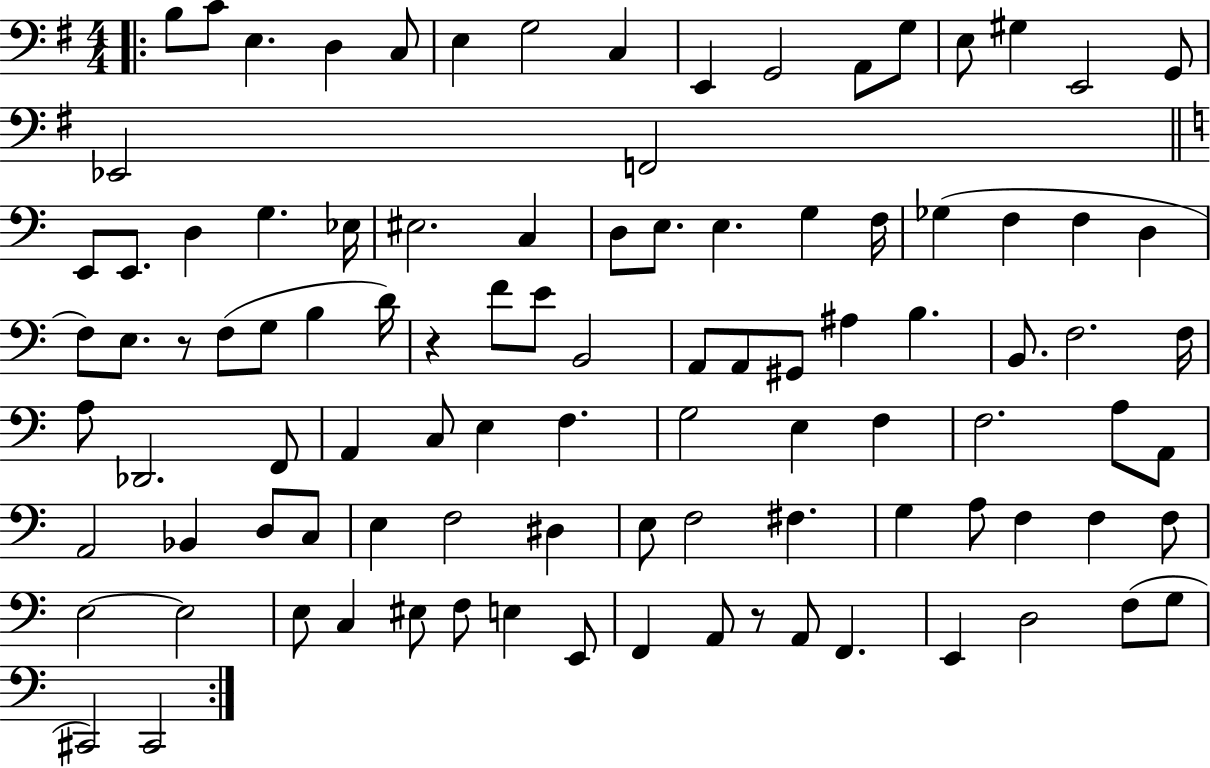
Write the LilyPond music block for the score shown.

{
  \clef bass
  \numericTimeSignature
  \time 4/4
  \key g \major
  \repeat volta 2 { \bar ".|:" b8 c'8 e4. d4 c8 | e4 g2 c4 | e,4 g,2 a,8 g8 | e8 gis4 e,2 g,8 | \break ees,2 f,2 | \bar "||" \break \key c \major e,8 e,8. d4 g4. ees16 | eis2. c4 | d8 e8. e4. g4 f16 | ges4( f4 f4 d4 | \break f8) e8. r8 f8( g8 b4 d'16) | r4 f'8 e'8 b,2 | a,8 a,8 gis,8 ais4 b4. | b,8. f2. f16 | \break a8 des,2. f,8 | a,4 c8 e4 f4. | g2 e4 f4 | f2. a8 a,8 | \break a,2 bes,4 d8 c8 | e4 f2 dis4 | e8 f2 fis4. | g4 a8 f4 f4 f8 | \break e2~ e2 | e8 c4 eis8 f8 e4 e,8 | f,4 a,8 r8 a,8 f,4. | e,4 d2 f8( g8 | \break cis,2) cis,2 | }
}